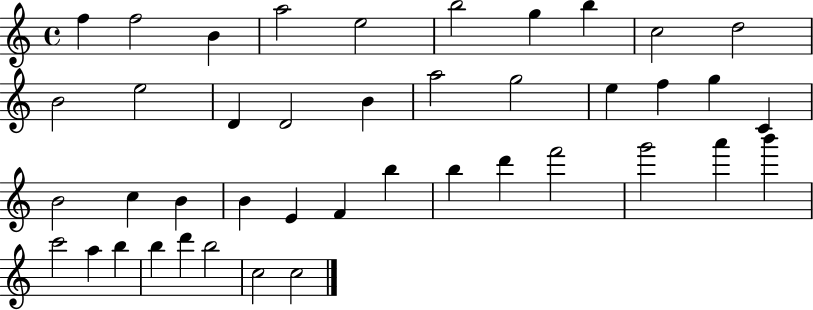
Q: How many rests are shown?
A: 0